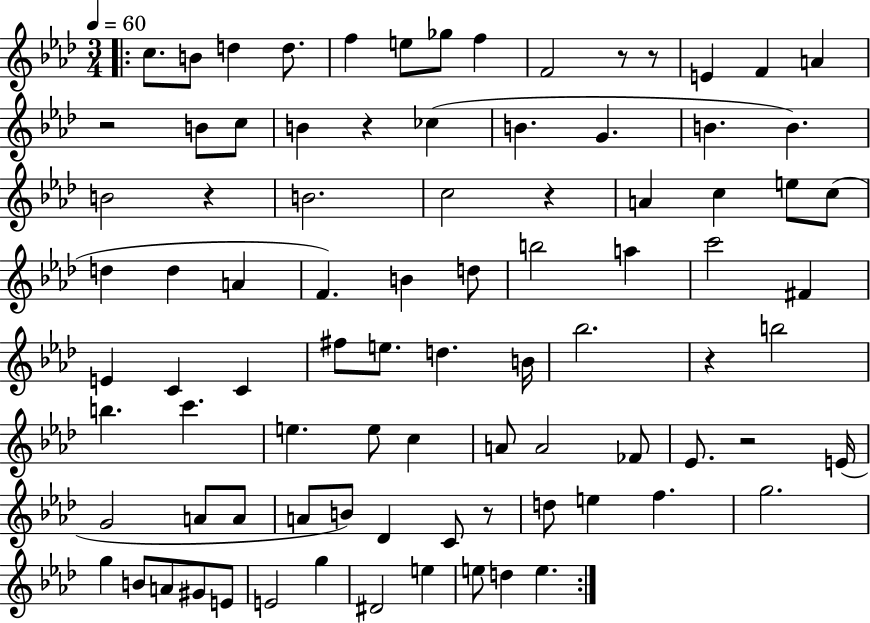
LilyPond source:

{
  \clef treble
  \numericTimeSignature
  \time 3/4
  \key aes \major
  \tempo 4 = 60
  \repeat volta 2 { \bar ".|:" c''8. b'8 d''4 d''8. | f''4 e''8 ges''8 f''4 | f'2 r8 r8 | e'4 f'4 a'4 | \break r2 b'8 c''8 | b'4 r4 ces''4( | b'4. g'4. | b'4. b'4.) | \break b'2 r4 | b'2. | c''2 r4 | a'4 c''4 e''8 c''8( | \break d''4 d''4 a'4 | f'4.) b'4 d''8 | b''2 a''4 | c'''2 fis'4 | \break e'4 c'4 c'4 | fis''8 e''8. d''4. b'16 | bes''2. | r4 b''2 | \break b''4. c'''4. | e''4. e''8 c''4 | a'8 a'2 fes'8 | ees'8. r2 e'16( | \break g'2 a'8 a'8 | a'8 b'8) des'4 c'8 r8 | d''8 e''4 f''4. | g''2. | \break g''4 b'8 a'8 gis'8 e'8 | e'2 g''4 | dis'2 e''4 | e''8 d''4 e''4. | \break }
}